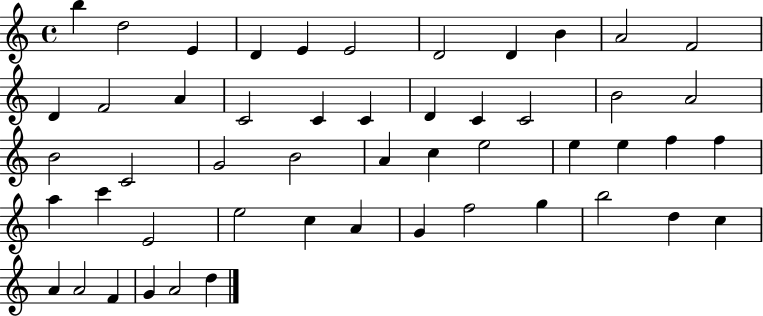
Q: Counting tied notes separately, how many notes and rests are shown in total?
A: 51